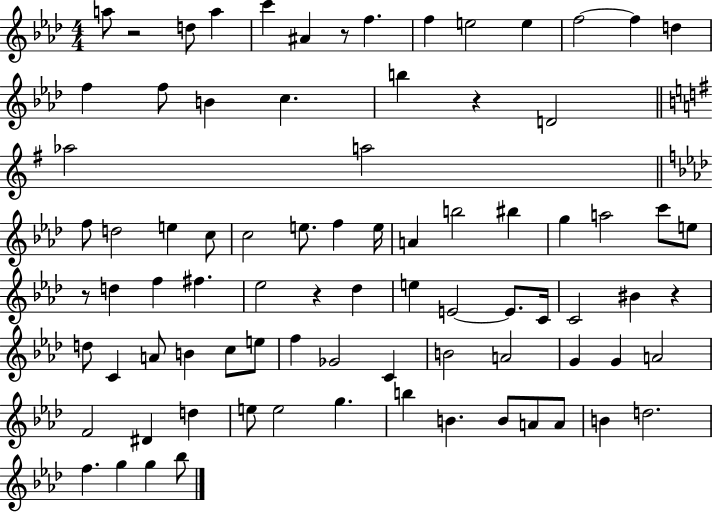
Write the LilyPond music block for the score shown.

{
  \clef treble
  \numericTimeSignature
  \time 4/4
  \key aes \major
  a''8 r2 d''8 a''4 | c'''4 ais'4 r8 f''4. | f''4 e''2 e''4 | f''2~ f''4 d''4 | \break f''4 f''8 b'4 c''4. | b''4 r4 d'2 | \bar "||" \break \key g \major aes''2 a''2 | \bar "||" \break \key f \minor f''8 d''2 e''4 c''8 | c''2 e''8. f''4 e''16 | a'4 b''2 bis''4 | g''4 a''2 c'''8 e''8 | \break r8 d''4 f''4 fis''4. | ees''2 r4 des''4 | e''4 e'2~ e'8. c'16 | c'2 bis'4 r4 | \break d''8 c'4 a'8 b'4 c''8 e''8 | f''4 ges'2 c'4 | b'2 a'2 | g'4 g'4 a'2 | \break f'2 dis'4 d''4 | e''8 e''2 g''4. | b''4 b'4. b'8 a'8 a'8 | b'4 d''2. | \break f''4. g''4 g''4 bes''8 | \bar "|."
}